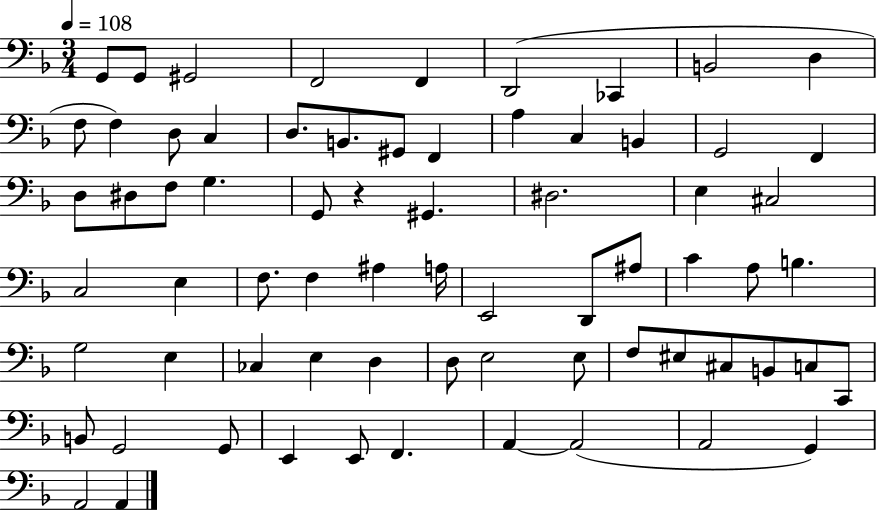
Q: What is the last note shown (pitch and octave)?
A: A2